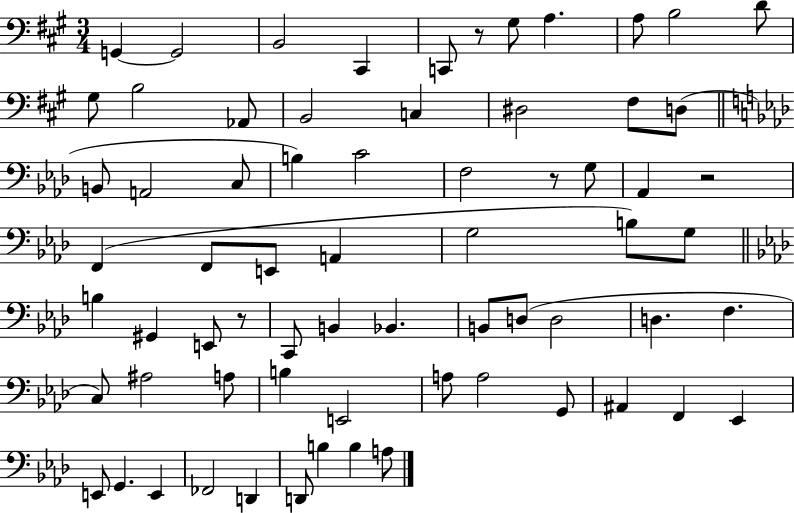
X:1
T:
M:3/4
L:1/8
K:A clef=bass
=G,,2- =G,,4 | B,,4 C,,2 | =C,, z G, A,3 | A, B,4 D |
G, B,4 _A,, | B,,4 =C,2 | ^D,4 F, (=D, ||
K:Ab clef=bass
=B,, =A,,4 C, | =B,2) C4 | F,4 z G, | A,,2 z4 |
(F,,2 F,, =E,, =A,,2 | G,4 =B,) G, ||
K:Ab clef=bass
=B,2 ^G,,2 =E,, z | C,, =B,,2 _B,,3 | =B,, (=D, =D,4 | =D,3 F,3 |
C,) ^A,4 =A, | =B,2 =E,,4 | =A, =A,4 G,, | ^A,,2 F,,2 E,,2 |
=E,, G,,3 =E,,2 | _F,,4 =D,,2 | =D,, =B,2 =B,2 =A, |]